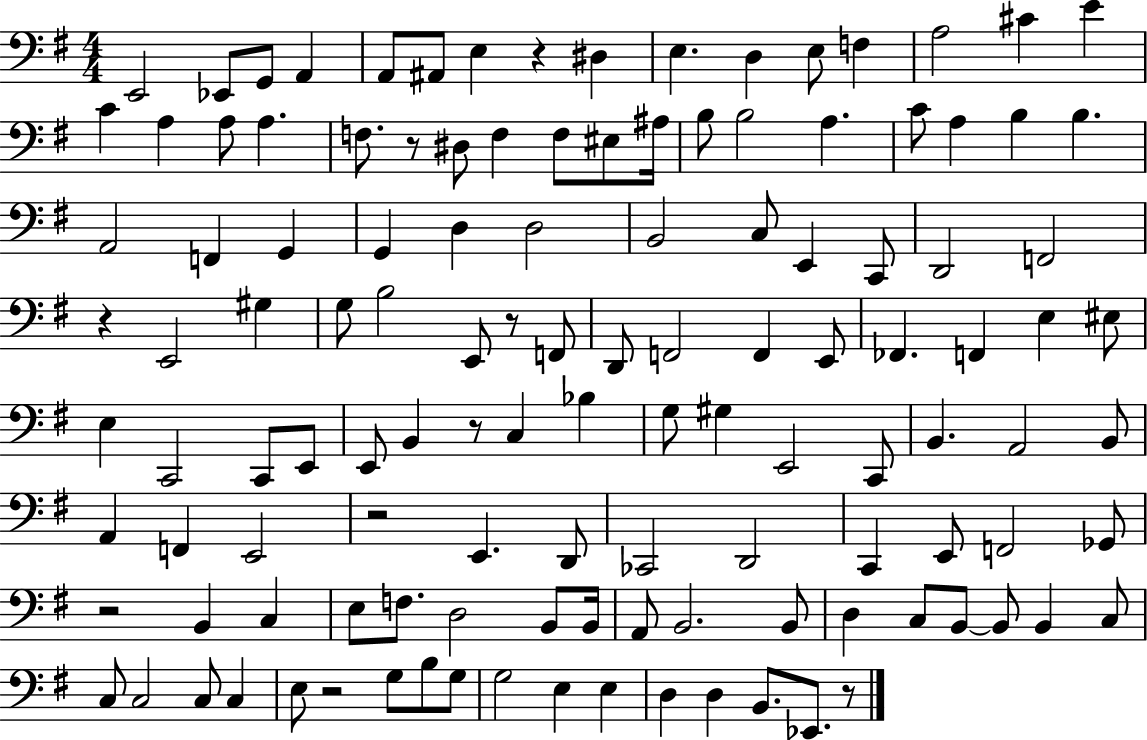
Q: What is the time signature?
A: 4/4